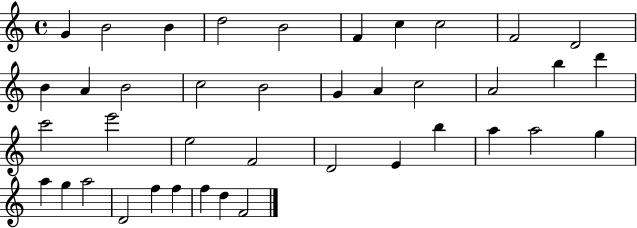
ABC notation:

X:1
T:
M:C
L:1/8
K:C
G2 B4 B2 | d4 B4 | F2 c2 c4 | F4 D4 |
B2 A2 B4 | c4 B4 | G2 A2 c4 | A4 b2 d'2 |
c'4 e'4 | e4 F4 | D4 E2 b2 | a2 a4 g2 |
a2 g2 a4 | D4 f2 f2 | f2 d2 F4 |]